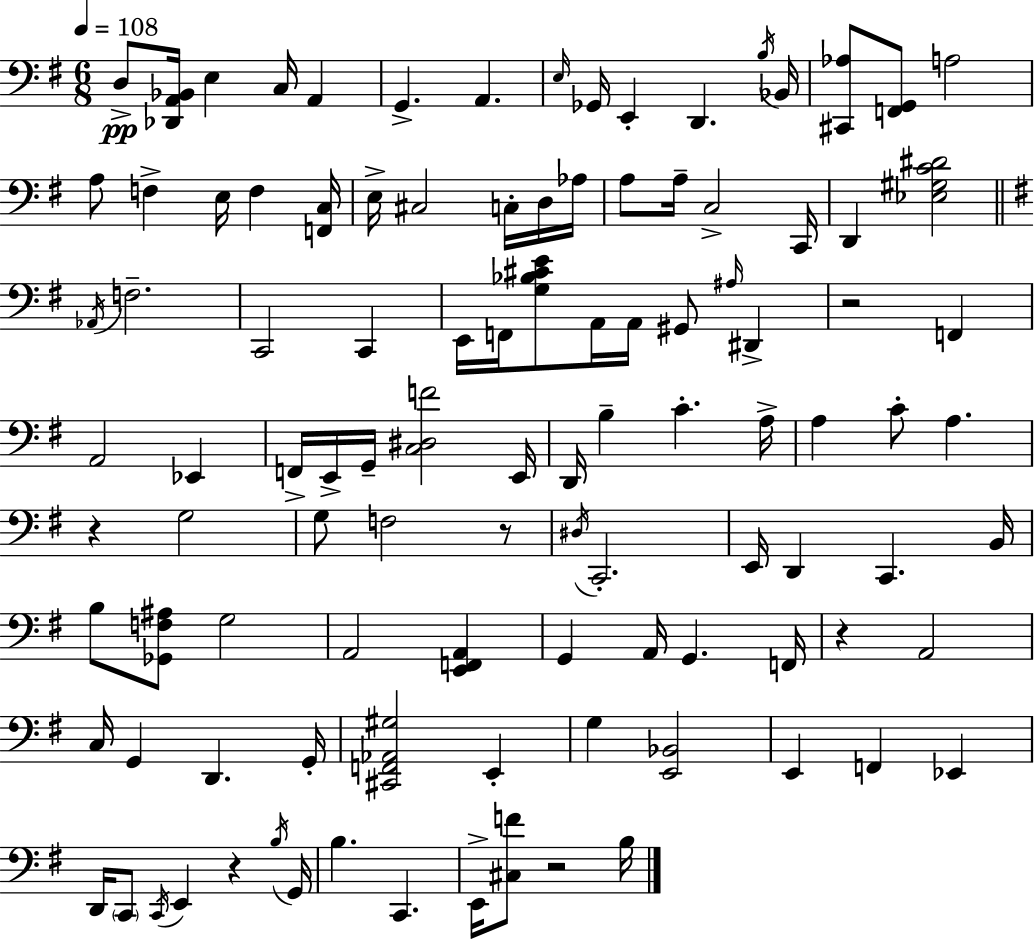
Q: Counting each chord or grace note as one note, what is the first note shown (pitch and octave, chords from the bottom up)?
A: D3